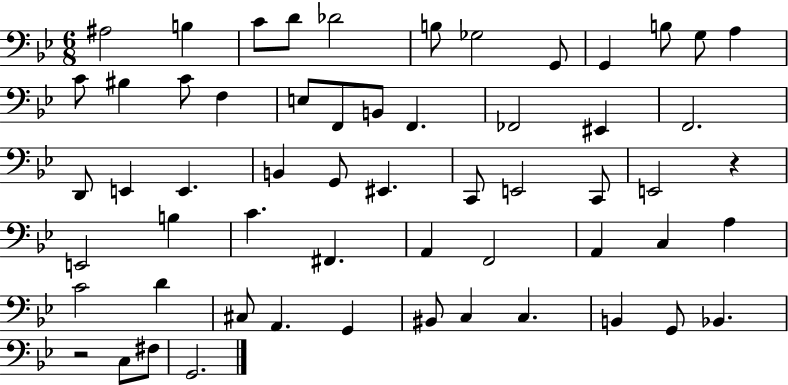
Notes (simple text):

A#3/h B3/q C4/e D4/e Db4/h B3/e Gb3/h G2/e G2/q B3/e G3/e A3/q C4/e B#3/q C4/e F3/q E3/e F2/e B2/e F2/q. Fb2/h E#2/q F2/h. D2/e E2/q E2/q. B2/q G2/e E#2/q. C2/e E2/h C2/e E2/h R/q E2/h B3/q C4/q. F#2/q. A2/q F2/h A2/q C3/q A3/q C4/h D4/q C#3/e A2/q. G2/q B#2/e C3/q C3/q. B2/q G2/e Bb2/q. R/h C3/e F#3/e G2/h.